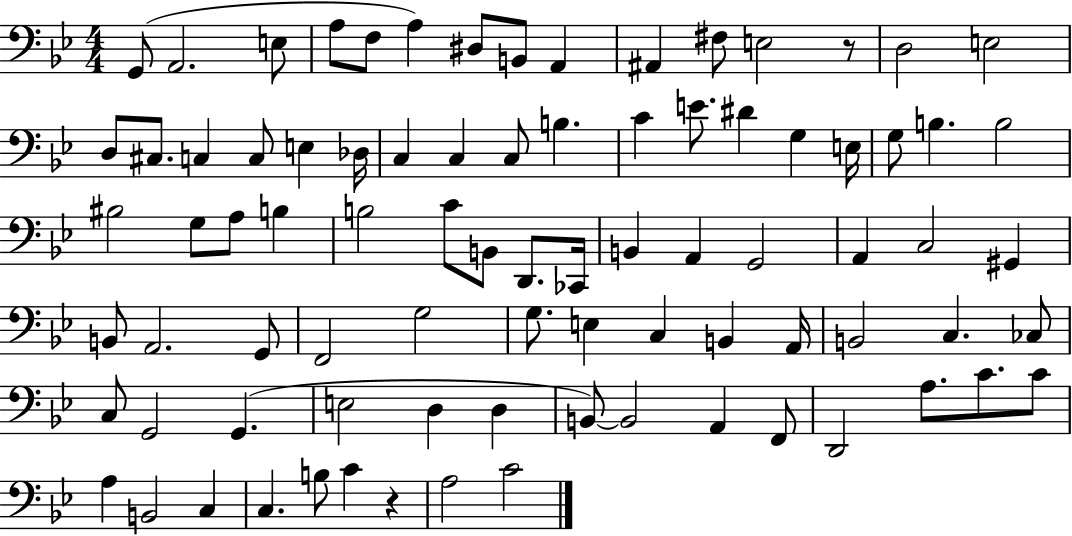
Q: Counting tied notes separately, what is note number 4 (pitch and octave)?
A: A3